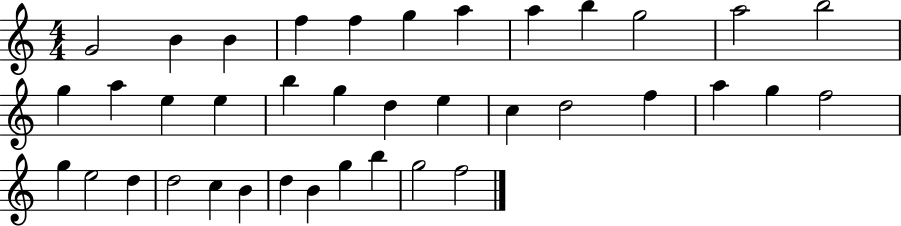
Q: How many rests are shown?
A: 0